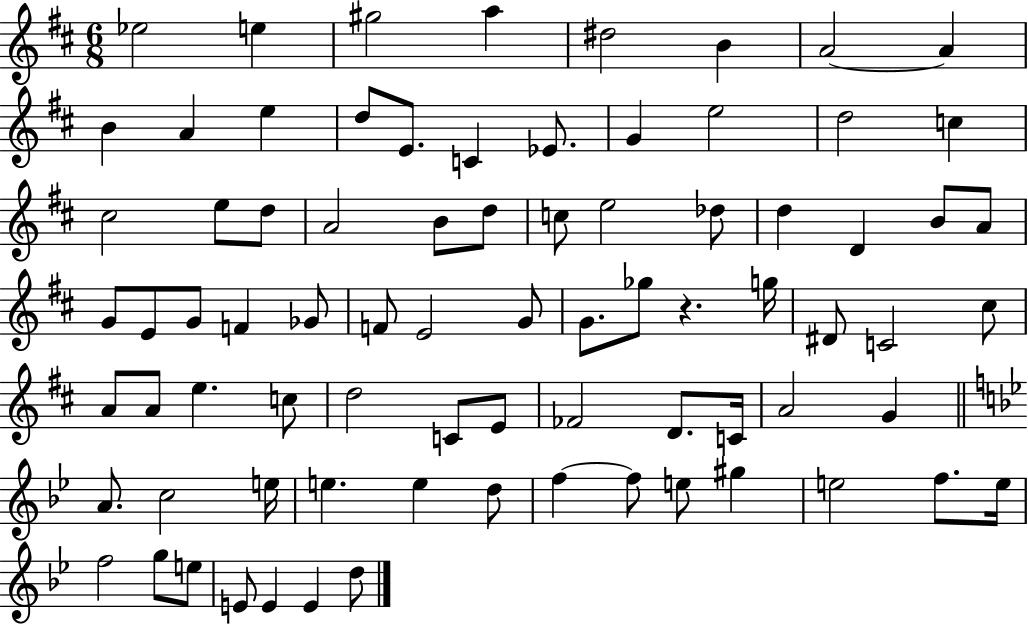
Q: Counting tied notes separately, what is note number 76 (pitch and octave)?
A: E4